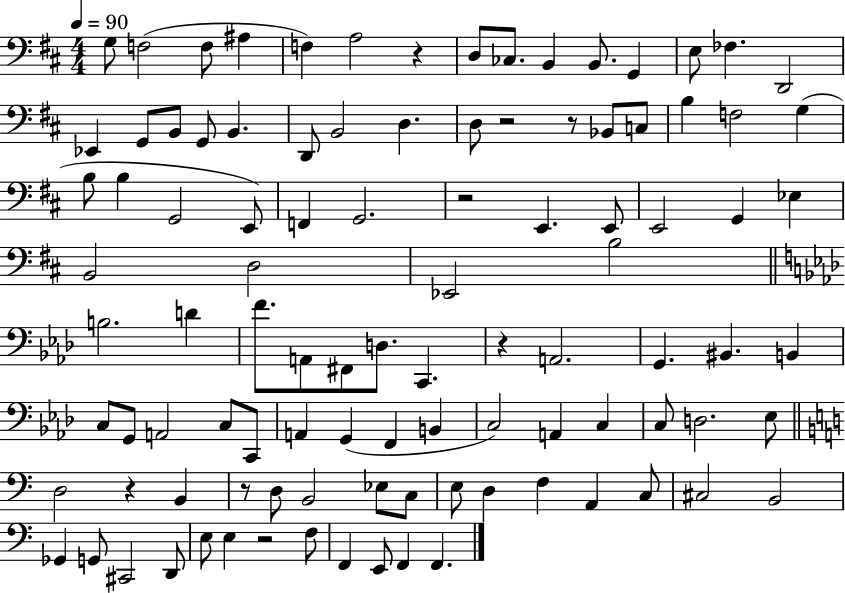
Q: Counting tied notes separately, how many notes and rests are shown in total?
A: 101